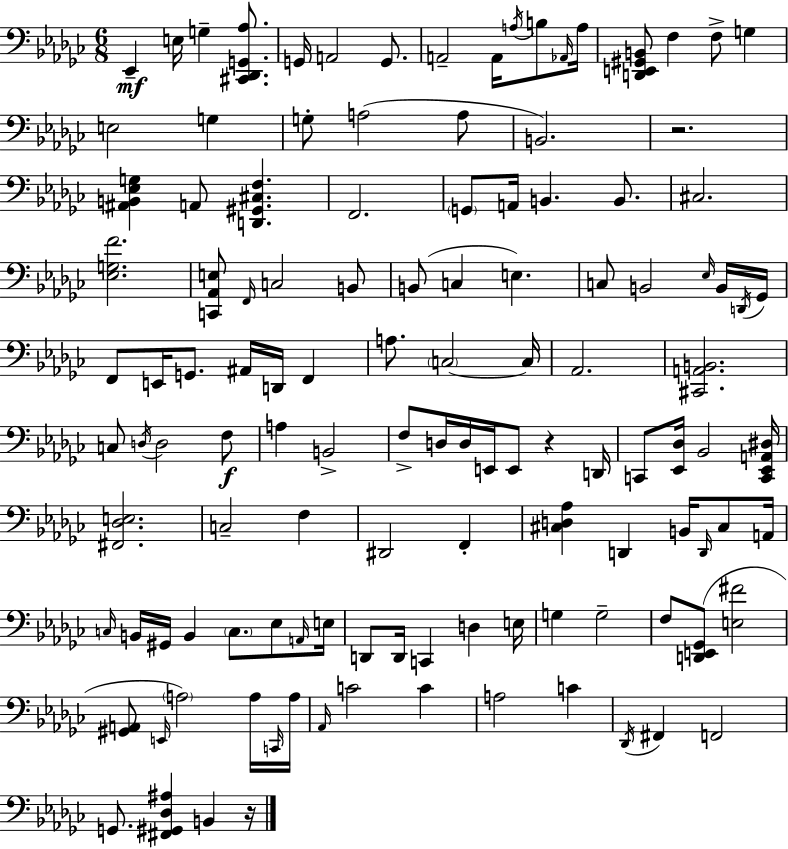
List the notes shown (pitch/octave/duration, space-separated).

Eb2/q E3/s G3/q [C#2,Db2,G2,Ab3]/e. G2/s A2/h G2/e. A2/h A2/s {A3/s} B3/e {Ab2/s} A3/s [D2,E2,G#2,B2]/e F3/q F3/e G3/q E3/h G3/q G3/e A3/h A3/e B2/h. R/h. [A#2,B2,Eb3,G3]/q A2/e [D2,G#2,C#3,F3]/q. F2/h. G2/e A2/s B2/q. B2/e. C#3/h. [Eb3,G3,F4]/h. [C2,Ab2,E3]/e {F2/s} C3/h B2/e B2/e C3/q E3/q. C3/e B2/h {Eb3/s} B2/s {D2/s} Gb2/s F2/e E2/s G2/e. A#2/s D2/s F2/q A3/e. C3/h C3/s Ab2/h. [C#2,A2,B2]/h. C3/e {D3/s} D3/h F3/e A3/q B2/h F3/e D3/s D3/s E2/s E2/e R/q D2/s C2/e [Eb2,Db3]/s Bb2/h [C2,Eb2,A2,D#3]/s [F#2,Db3,E3]/h. C3/h F3/q D#2/h F2/q [C#3,D3,Ab3]/q D2/q B2/s {D2/s} C#3/e A2/s {C3/s} B2/s G#2/s B2/q C3/e. Eb3/e {A2/s} E3/s D2/e D2/s C2/q D3/q E3/s G3/q G3/h F3/e [D2,E2,Gb2]/e [E3,F#4]/h [G#2,A2]/e {E2/s} A3/h A3/s {C2/s} A3/s {Ab2/s} C4/h C4/q A3/h C4/q {Db2/s} F#2/q F2/h G2/e. [F#2,G#2,Db3,A#3]/q B2/q R/s